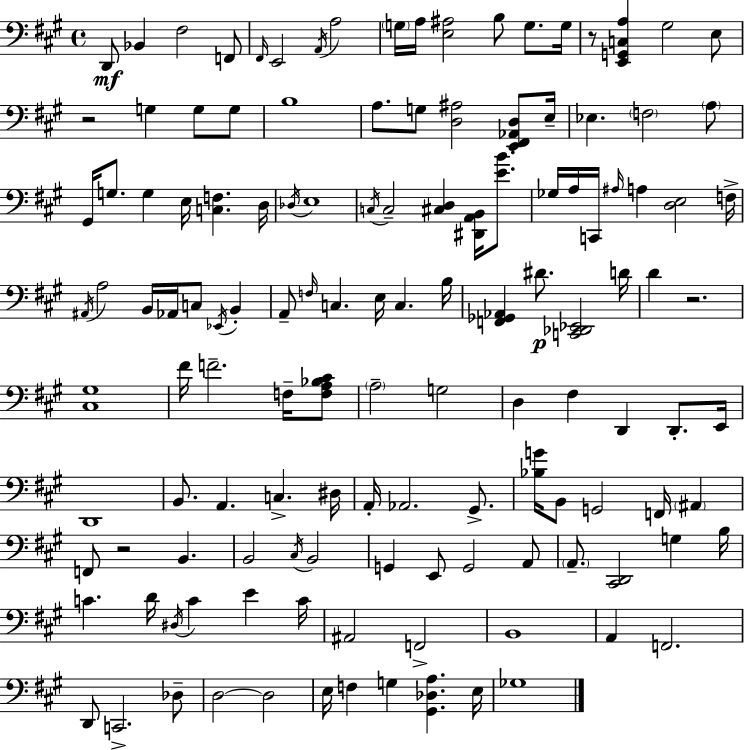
X:1
T:
M:C
L:1/8
K:A clef=bass
!mf!D,, _B,,2 F,4 =F,, | {F,,/2} E,,4 {/A,,/2} A,4 | =G,/2 A,/2 [E,^A,]4 B, =G,3/2 =G,/2 | z [E,,=G,,=C,A,]2 ^G,4 E, |
z4 =G,2 =G, =G, | B,8 | A,3/2 =G, [D,^A,]4 [E,,F,,_A,,D,] !tenuto!E,/2 | _E,3 =F,4 A, |
G,,/2 =G,3/2 =G,2 E,/2 [=C,=F,]3 D,/2 | {/_D,/2} E,8 | {/=C,/2} !tenuto!=C,4 [^C,D,]2 [^D,,A,,B,,]/2 [EB]3/2 | _G,/2 A,/2 =C,,/2 {^A,/2} =A,2 [D,E,]4 !accent!=F,/2 |
{/^A,,/2} =A,4 B,,/2 _A,,/2 =C, {/_E,,/2} .B,,2 | !tenuto!A,, {=F,/2} =C,3 E,/2 =C,3 B,/2 | [=F,,_G,,_A,,]2 !p!^D3/2 [=C,,_D,,_E,,]4 =D/2 | D2 z6 |
[C,G,]8 | F/2 !tenuto!=F6 !tenuto!=F,/2 [=F,A,_B,C] | !tenuto!A,4 =G,4 | D,2 F,2 D,,2 .D,,3/2 E,,/2 |
D,,8 | B,,3/2 A,,3 !accent!=C,3 ^D,/2 | .A,,/2 _A,,6 !accent!G,,3/2 | [_B,=G]/2 =B,, =G,,4 =F,,/2 ^A,,2 |
=F,, z4 B,,3 | B,,4 {/C,/2} B,,4 | =G,,2 E,, =G,,4 A,, | !tenuto!A,,3/2 [C,,D,,]4 =G,2 B,/2 |
=C3 D/2 {/^D,/2} =C2 E2 =C/2 | ^A,,4 !accent!=F,,4 | B,,8 | A,,2 =F,,6 |
D,, !accent!=C,,6 !tenuto!_D, | D,4- D,4 | E,/2 =F,2 =G,2 [^G,,_D,A,]3 E,/2 | _G,8 |]